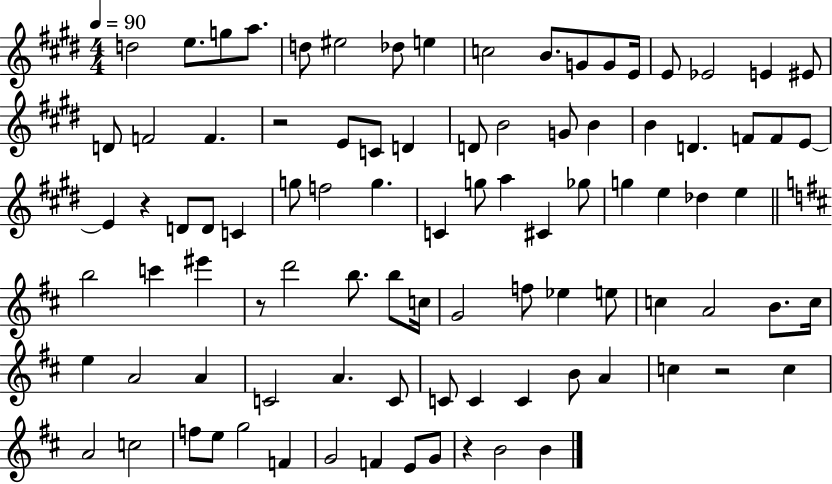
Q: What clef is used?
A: treble